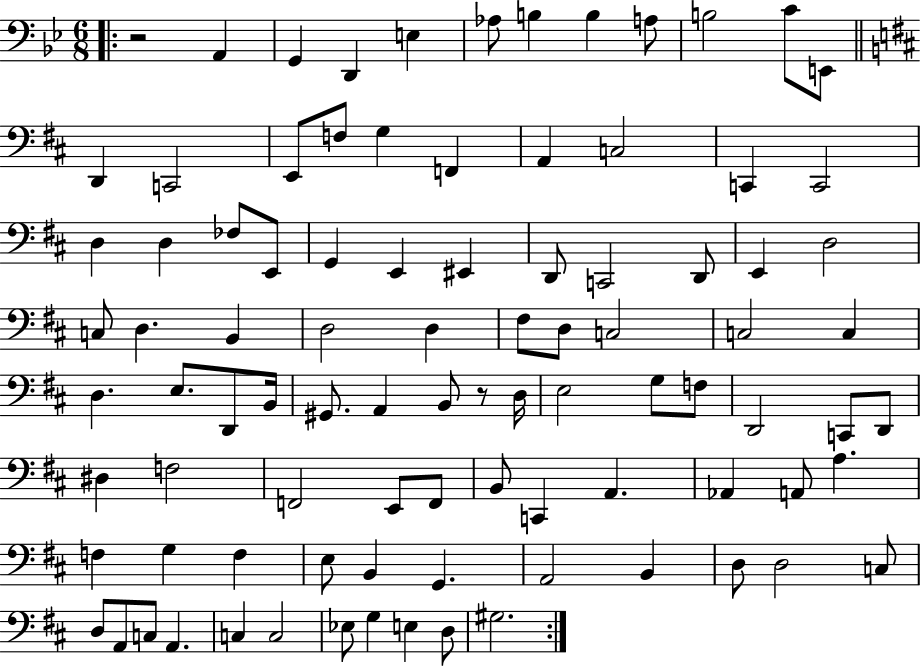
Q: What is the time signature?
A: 6/8